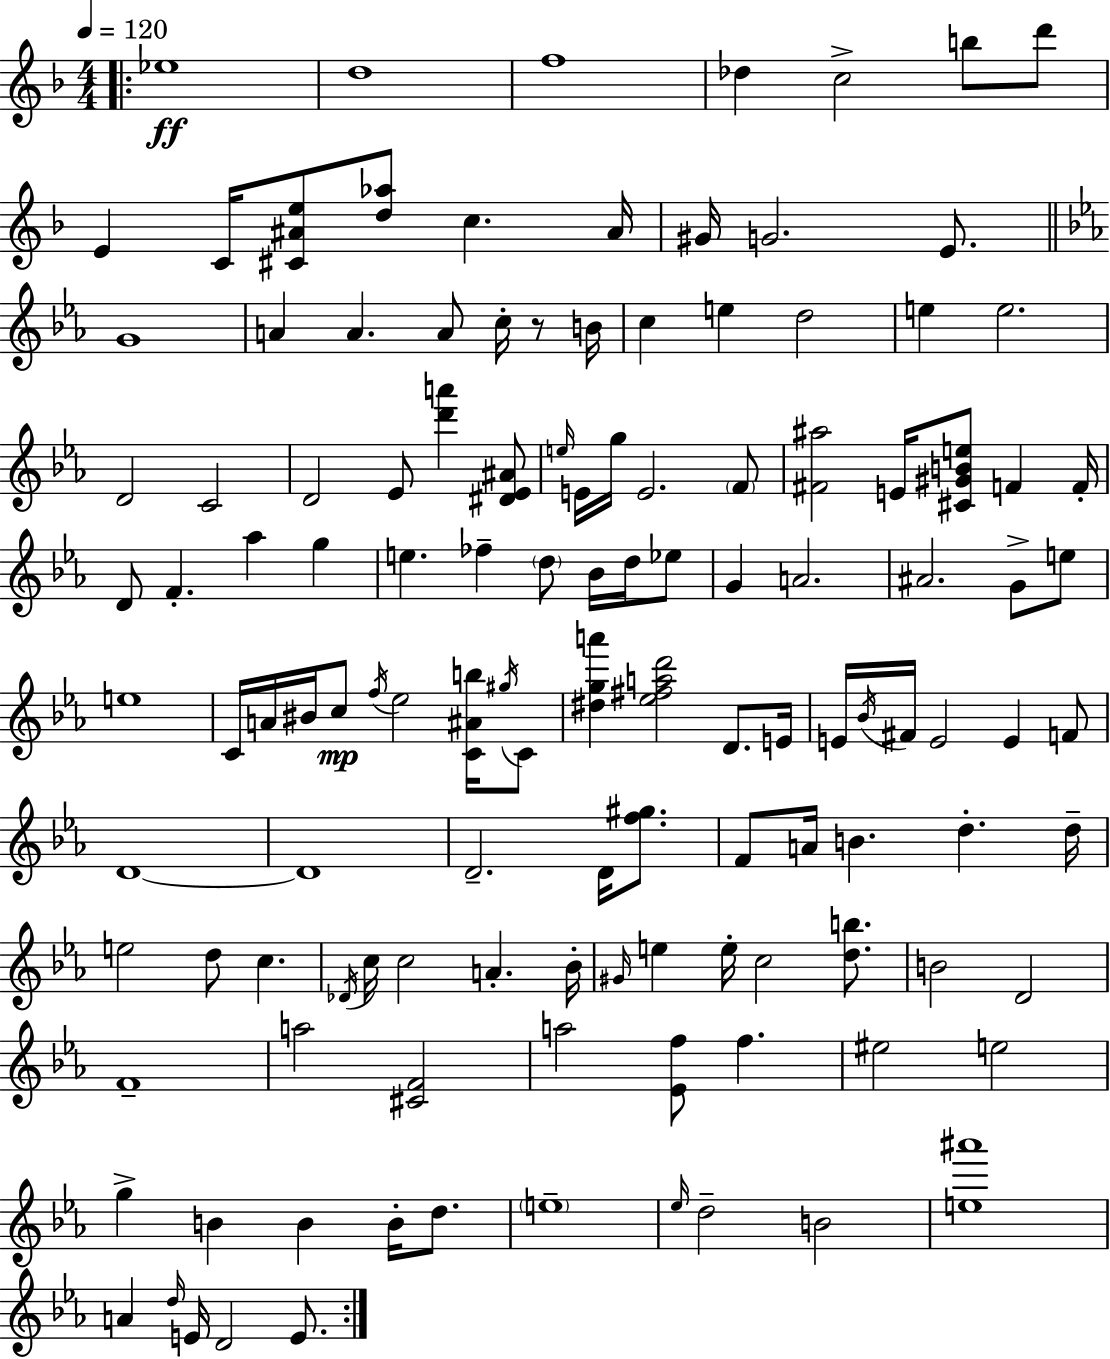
{
  \clef treble
  \numericTimeSignature
  \time 4/4
  \key f \major
  \tempo 4 = 120
  \repeat volta 2 { \bar ".|:" ees''1\ff | d''1 | f''1 | des''4 c''2-> b''8 d'''8 | \break e'4 c'16 <cis' ais' e''>8 <d'' aes''>8 c''4. ais'16 | gis'16 g'2. e'8. | \bar "||" \break \key ees \major g'1 | a'4 a'4. a'8 c''16-. r8 b'16 | c''4 e''4 d''2 | e''4 e''2. | \break d'2 c'2 | d'2 ees'8 <d''' a'''>4 <dis' ees' ais'>8 | \grace { e''16 } e'16 g''16 e'2. \parenthesize f'8 | <fis' ais''>2 e'16 <cis' gis' b' e''>8 f'4 f'16-. | \break d'8 f'4.-. aes''4 g''4 | e''4. fes''4-- \parenthesize d''8 bes'16 d''16 ees''8 | g'4 a'2. | ais'2. g'8-> e''8 | \break e''1 | c'16 a'16 bis'16 c''8\mp \acciaccatura { f''16 } ees''2 <c' ais' b''>16 \acciaccatura { gis''16 } c'8 | <dis'' g'' a'''>4 <ees'' fis'' a'' d'''>2 d'8. e'16 | e'16 \acciaccatura { bes'16 } fis'16 e'2 e'4 f'8 | \break d'1~ | d'1 | d'2.-- d'16 <f'' gis''>8. | f'8 a'16 b'4. d''4.-. d''16-- | \break e''2 d''8 c''4. | \acciaccatura { des'16 } c''16 c''2 a'4.-. bes'16-. | \grace { gis'16 } e''4 e''16-. c''2 <d'' b''>8. | b'2 d'2 | \break f'1-- | a''2 <cis' f'>2 | a''2 <ees' f''>8 f''4. | eis''2 e''2 | \break g''4-> b'4 b'4 b'16-. d''8. | \parenthesize e''1-- | \grace { ees''16 } d''2-- b'2 | <e'' ais'''>1 | \break a'4 \grace { d''16 } e'16 d'2 e'8. | }
}